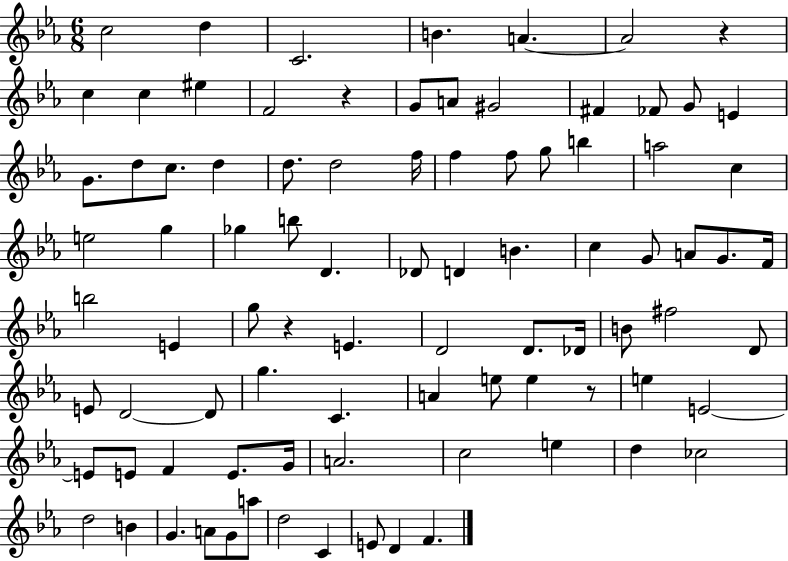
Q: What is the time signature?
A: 6/8